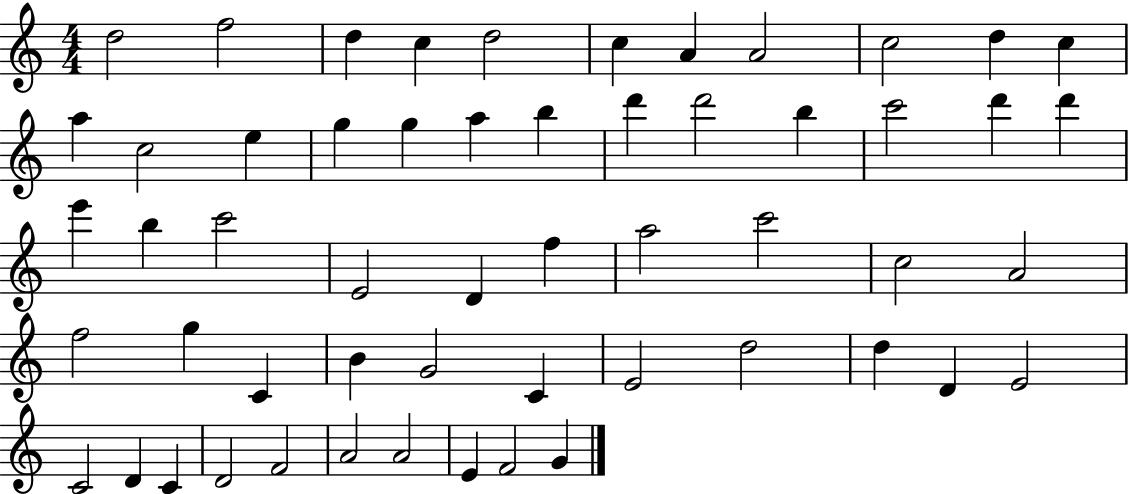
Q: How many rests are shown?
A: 0